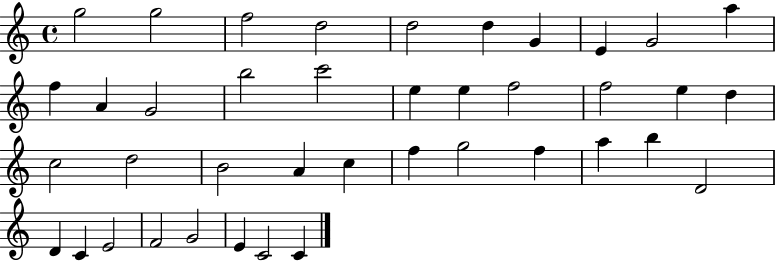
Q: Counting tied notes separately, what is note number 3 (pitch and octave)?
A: F5